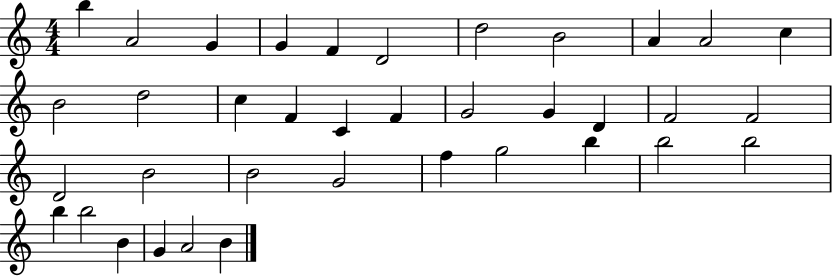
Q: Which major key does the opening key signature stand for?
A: C major